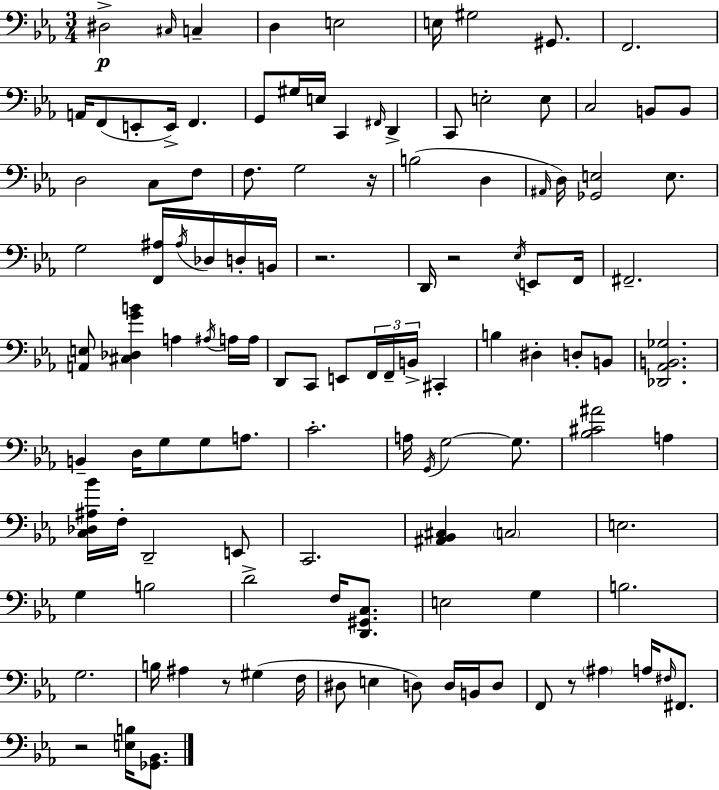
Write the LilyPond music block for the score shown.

{
  \clef bass
  \numericTimeSignature
  \time 3/4
  \key c \minor
  dis2->\p \grace { cis16 } c4-- | d4 e2 | e16 gis2 gis,8. | f,2. | \break a,16 f,8( e,8-. e,16->) f,4. | g,8 gis16 e16 c,4 \grace { fis,16 } d,4-> | c,8 e2-. e8 | c2 b,8 b,8 | \break d2 c8 f8 | f8. g2 r16 | b2( d4 | \grace { ais,16 }) d16 <ges, e>2 e8. | \break g2 <f, ais>16 \acciaccatura { ais16 } des16 d16-. b,16 | r2. | d,16 r2 \acciaccatura { ees16 } e,8 f,16 | fis,2.-- | \break <a, e>8 <cis des g' b'>4 a4 \acciaccatura { ais16 } a16 a16 | d,8 c,8 e,8 \tuplet 3/2 { f,16 f,16-- b,16-> } cis,4-. | b4 dis4-. d8-. b,8 | <des, aes, b, ges>2. | \break b,4-- d16 g8 g8 a8. | c'2.-. | a16 \acciaccatura { g,16 } g2~ g8. | <bes cis' ais'>2 a4 | \break <c des ais bes'>16 f16-. d,2-- e,8 | c,2. | <ais, bes, cis>4 \parenthesize c2 | e2. | \break g4 b2 | d'2-> f16 <d, gis, c>8. | e2 g4 | b2. | \break g2. | b16 ais4 r8 gis4( f16 | dis8 e4 d8) d16 b,16 d8 | f,8 r8 \parenthesize ais4 a16 \grace { fis16 } fis,8. | \break r2 <e b>16 <ges, bes,>8. | \bar "|."
}